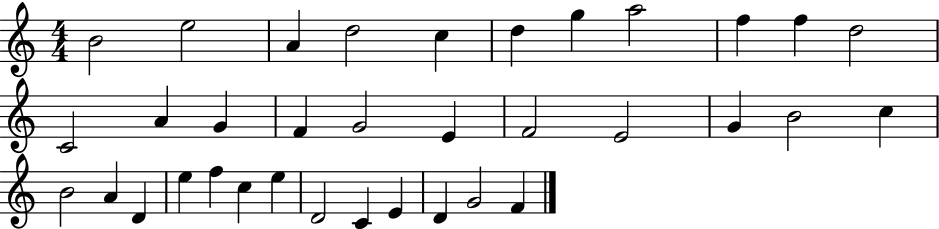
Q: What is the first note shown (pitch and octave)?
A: B4